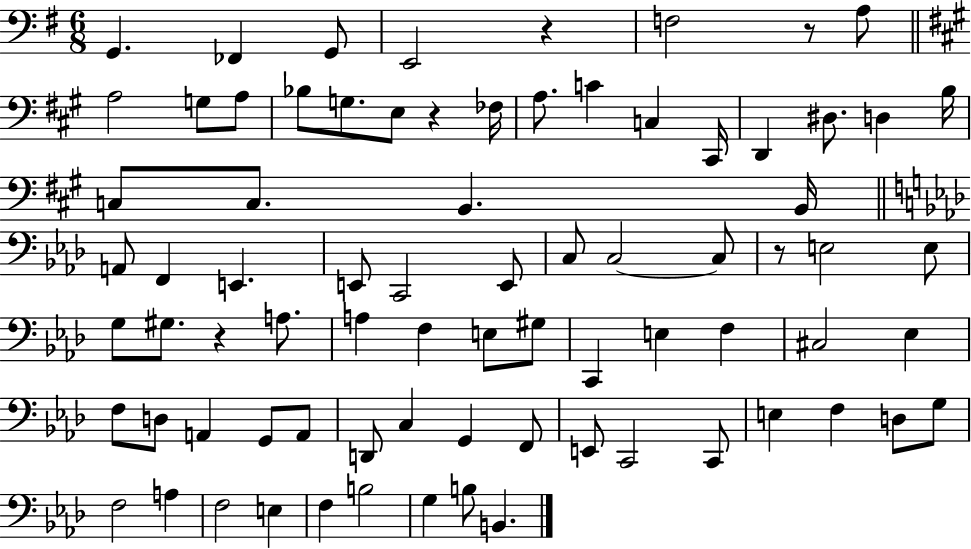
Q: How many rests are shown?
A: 5